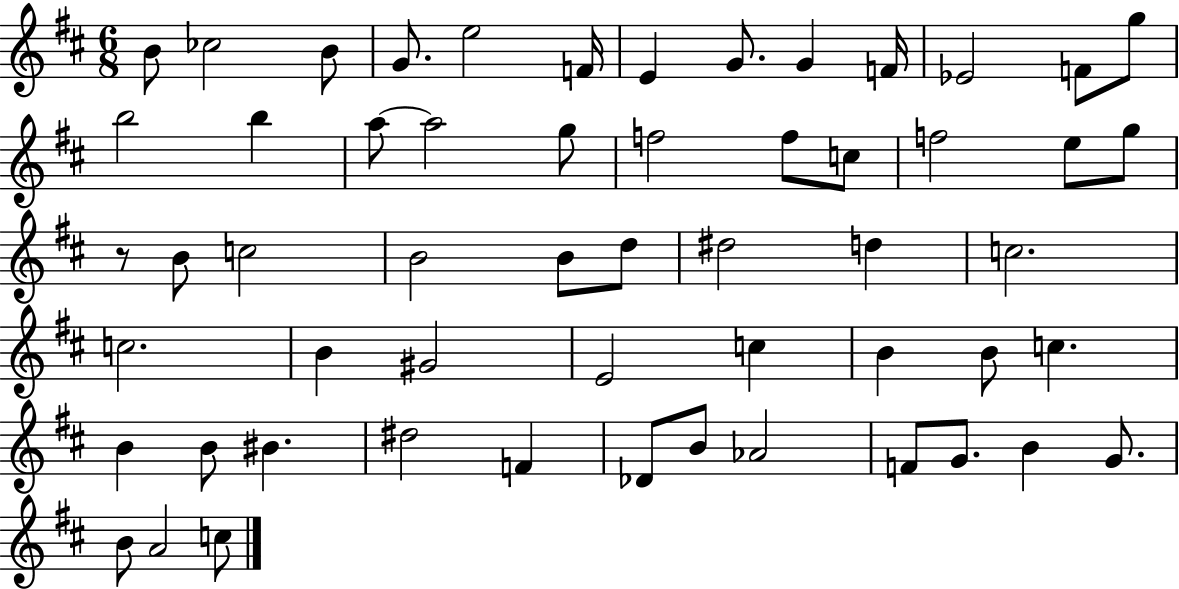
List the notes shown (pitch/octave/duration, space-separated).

B4/e Cb5/h B4/e G4/e. E5/h F4/s E4/q G4/e. G4/q F4/s Eb4/h F4/e G5/e B5/h B5/q A5/e A5/h G5/e F5/h F5/e C5/e F5/h E5/e G5/e R/e B4/e C5/h B4/h B4/e D5/e D#5/h D5/q C5/h. C5/h. B4/q G#4/h E4/h C5/q B4/q B4/e C5/q. B4/q B4/e B#4/q. D#5/h F4/q Db4/e B4/e Ab4/h F4/e G4/e. B4/q G4/e. B4/e A4/h C5/e